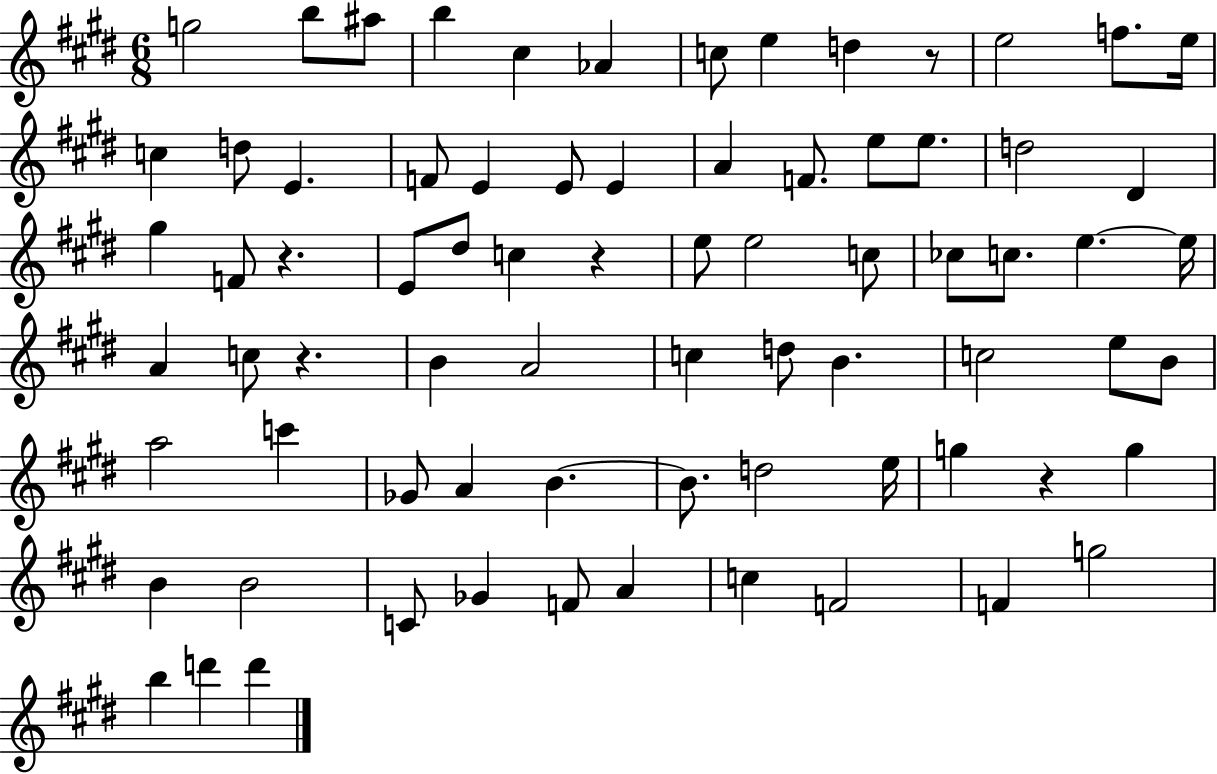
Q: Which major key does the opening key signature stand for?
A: E major